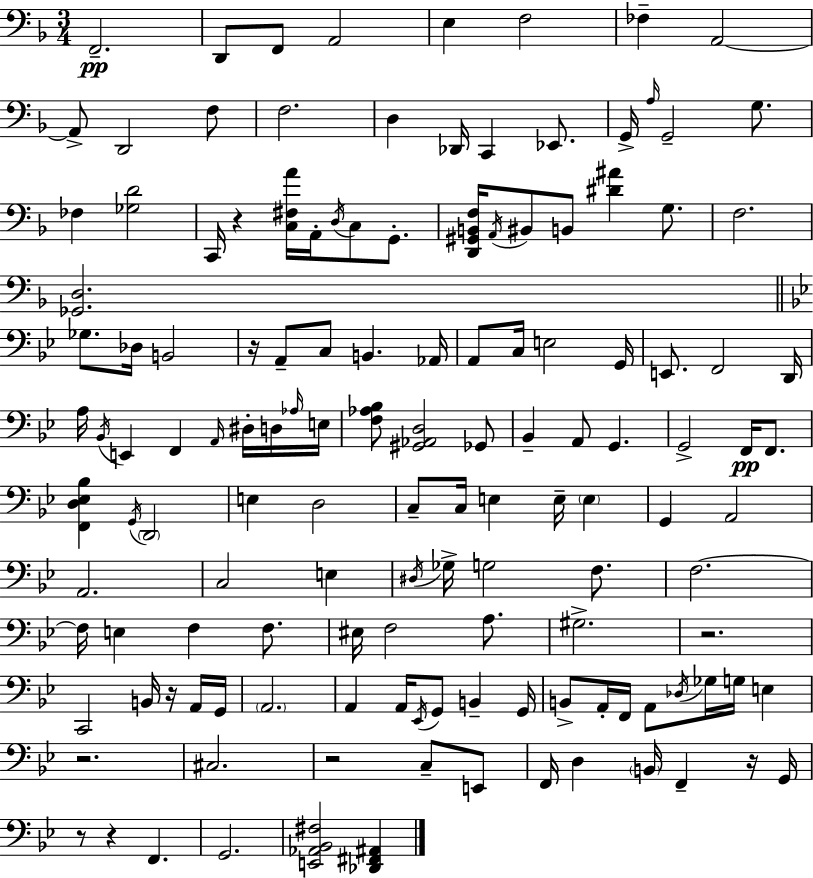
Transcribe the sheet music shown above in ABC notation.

X:1
T:
M:3/4
L:1/8
K:Dm clef=bass
!pp!!tenuto!F,,6 | D,, F,, A,,4 | E,2 F,4 | !tenuto!_F,2 A,,4- |
!accent!A,, D,,4 F, | F,6 | D,2 _D,,/2 C,,2 _E,,3/2 | !accent!G,,/2 {A,/2} !tenuto!G,,4 G,3/2 |
_F,2 [_G,D]4 | C,,/2 z2 [C,^F,A]/2 .A,,/2 {/D,/2} C, .G,,3/2 | [D,,^G,,=B,,F,]/2 {/A,,/2} ^B,, =B,, [^D^A]2 =G,3/2 | F,6 |
[_G,,D,]6 ||
K:Gm clef=bass
_G,3/2 _D,/2 =B,,4 | z/2 !tenuto!A,, C, =B,,3 _A,,/2 | A,, C,/2 =E,4 G,,/2 | =E,,3/2 F,,4 D,,/2 |
A,/2 {/B,,/2} =E,,2 F,,2 {A,,/2} .^D,/2 =D,/2 {_A,/2} =E,/2 | [F,_A,B,] [^G,,_A,,D,]4 _G,, | !tenuto!B,,2 A,, G,,3 | !accent!G,,4 !pp!F,,/2 F,,3/2 |
[F,,D,E,B,]2 {/G,,/2} D,,4 | =E,2 D,4 | !tenuto!C, C,/2 =E,2 !tenuto!=E,/2 =E,2 | G,,2 A,,4 |
A,,6 | C,4 =E,2 | {/^D,/2} !accent!_G,/2 =G,4 F,3/2 | F,6- |
F,/2 =E,2 F,2 F,3/2 | ^E,/2 F,4 A,3/2 | !accent!^G,6 | z6 |
C,,4 =B,,/2 z/2 A,,/2 G,,/2 | A,,6 | A,,2 A,,/2 {/E,,/2} G,, !tenuto!=B,,2 G,,/2 | !accent!=B,, .A,,/2 F,,/2 A,, {/_D,/2} _G,/2 =G,/2 =E,2 |
z6 | ^C,6 | z4 !tenuto!C, =E,, | F,,/2 D,2 =B,,/2 !tenuto!F,,2 z/2 G,,/2 |
z z2 F,,3 | G,,6 | [=E,,_A,,B,,^F,]4 [_D,,^F,,^A,,]2 |]